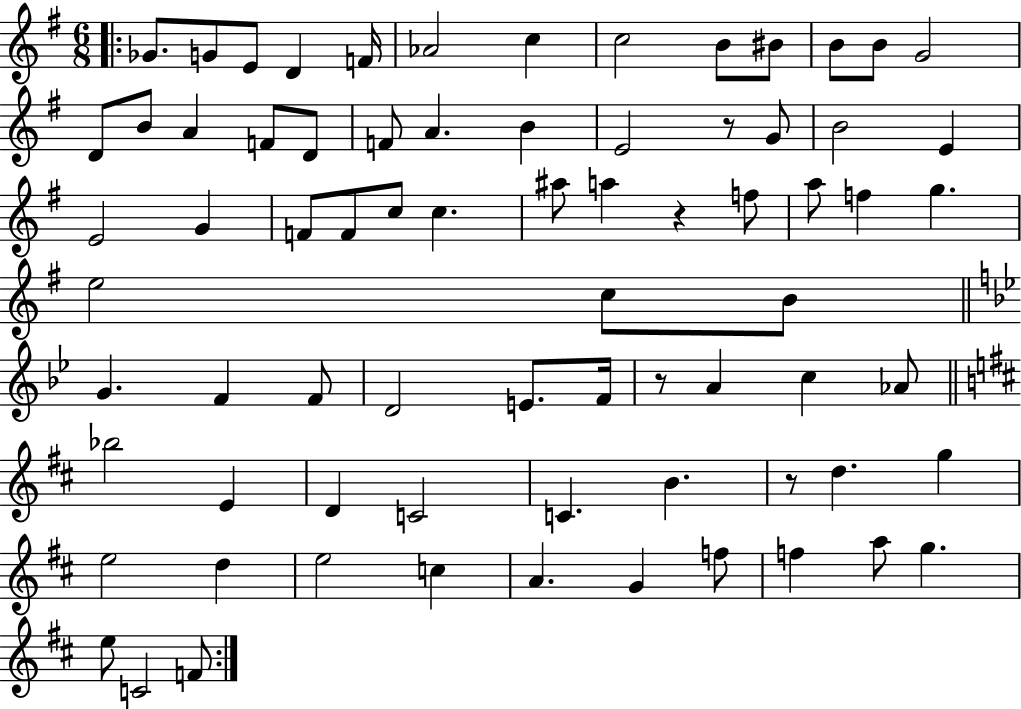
{
  \clef treble
  \numericTimeSignature
  \time 6/8
  \key g \major
  \repeat volta 2 { \bar ".|:" ges'8. g'8 e'8 d'4 f'16 | aes'2 c''4 | c''2 b'8 bis'8 | b'8 b'8 g'2 | \break d'8 b'8 a'4 f'8 d'8 | f'8 a'4. b'4 | e'2 r8 g'8 | b'2 e'4 | \break e'2 g'4 | f'8 f'8 c''8 c''4. | ais''8 a''4 r4 f''8 | a''8 f''4 g''4. | \break e''2 c''8 b'8 | \bar "||" \break \key bes \major g'4. f'4 f'8 | d'2 e'8. f'16 | r8 a'4 c''4 aes'8 | \bar "||" \break \key d \major bes''2 e'4 | d'4 c'2 | c'4. b'4. | r8 d''4. g''4 | \break e''2 d''4 | e''2 c''4 | a'4. g'4 f''8 | f''4 a''8 g''4. | \break e''8 c'2 f'8 | }
}